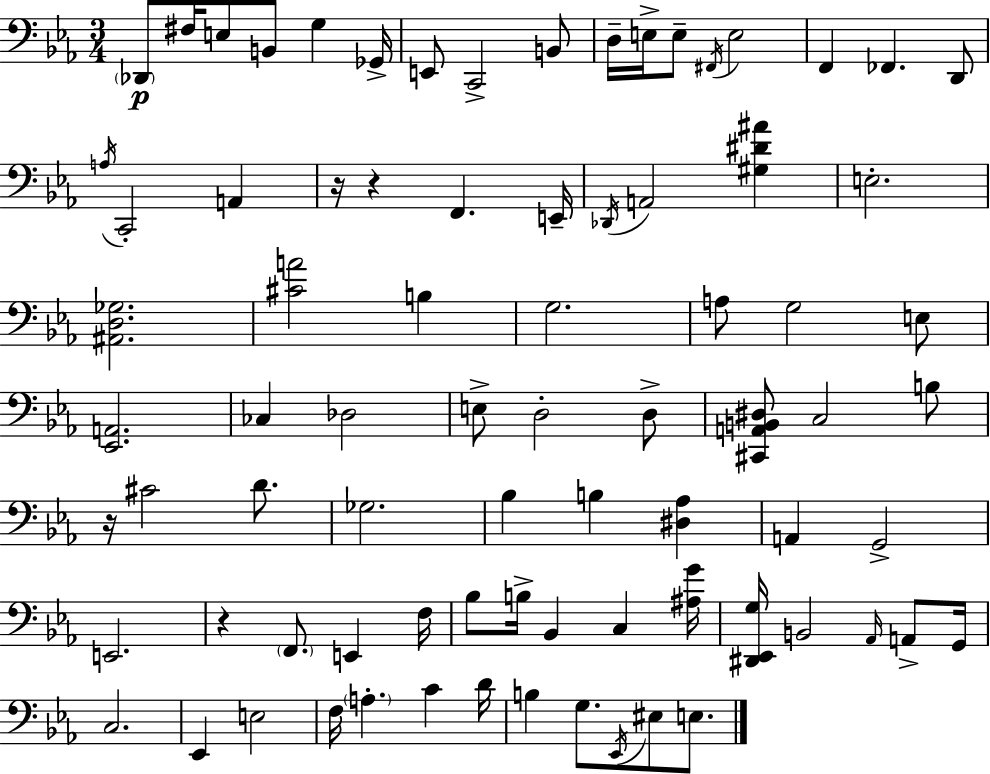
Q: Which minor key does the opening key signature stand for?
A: C minor